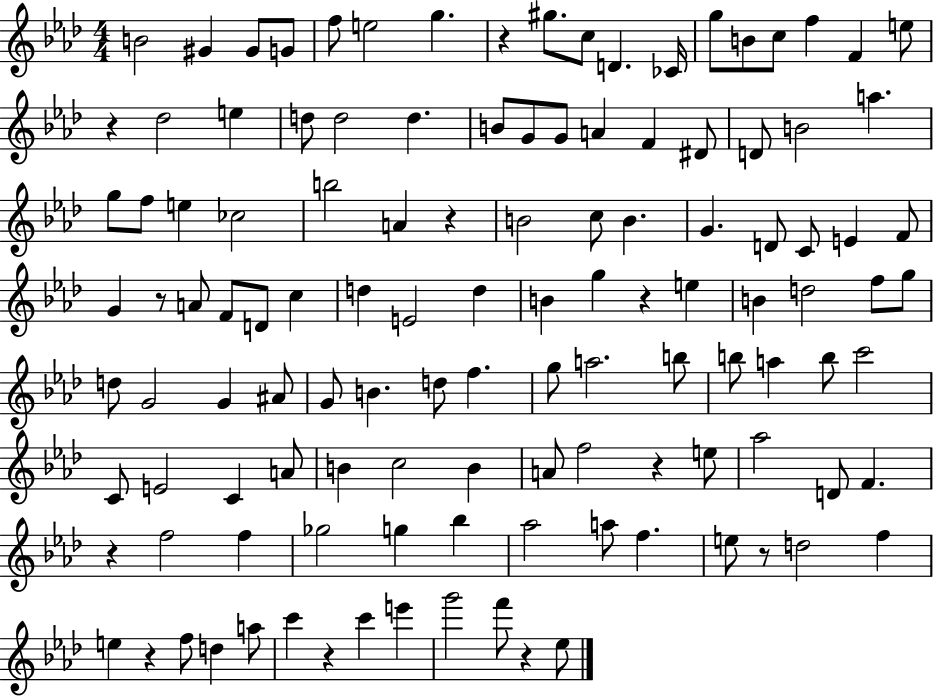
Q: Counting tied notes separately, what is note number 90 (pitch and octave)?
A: F5